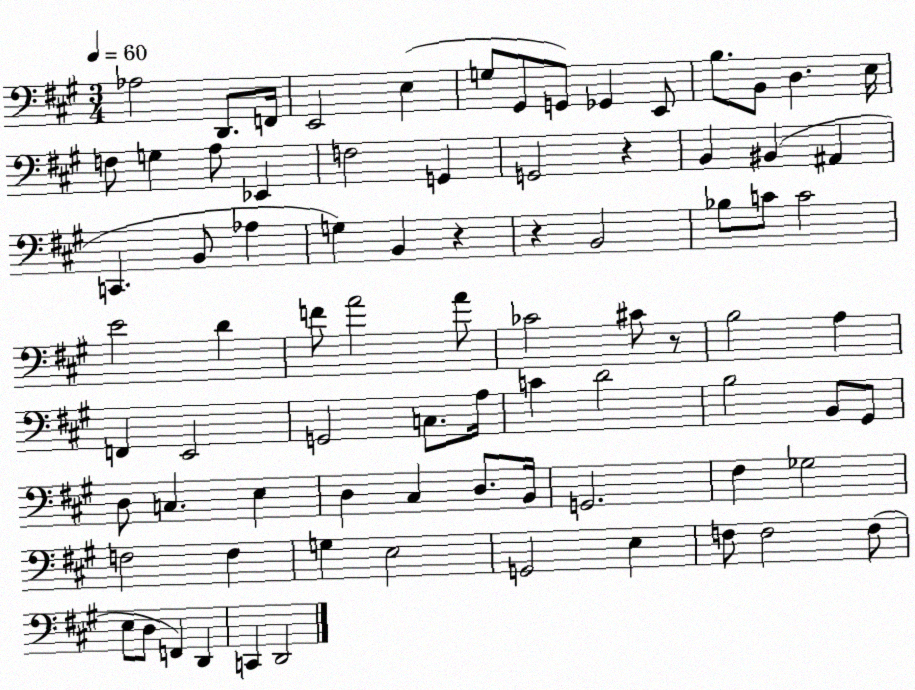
X:1
T:
M:3/4
L:1/8
Q:1/4=60
K:A clef=bass
_A,4 D,,3/2 =F,,/2 | E,,4 (E,2 | =G, ^G,, =G,,) _G,,2 E,, | B,3/2 B,, D,3 E,/2 |
=F, =G,2 A, _E,,2 | =F,4 =G,,2 | =G,,4 z2 | B,,2 (^B,,2 ^A,,2 |
=C,,3 B,, _A,2 | =G,2) B,,2 z2 | z2 B,,4 | _B, =C =C4 |
E4 D2 | =F A4 A | _C4 ^C z | B,4 A,2 |
=F,,2 E,,4 | =G,,4 =C,3/2 A,/2 | =C2 D4 | B,4 B,, G,, |
D, =C,3 E,2 | D,2 C,2 D,3/2 B,,/2 | =G,,6 | F,2 _G,4 |
=F,4 =F,2 | =G,2 E,4 | =G,,4 E,2 | =F, =F,4 (=F, |
E, D, =F,,2) D,,2 | =C,,2 D,,4 |]